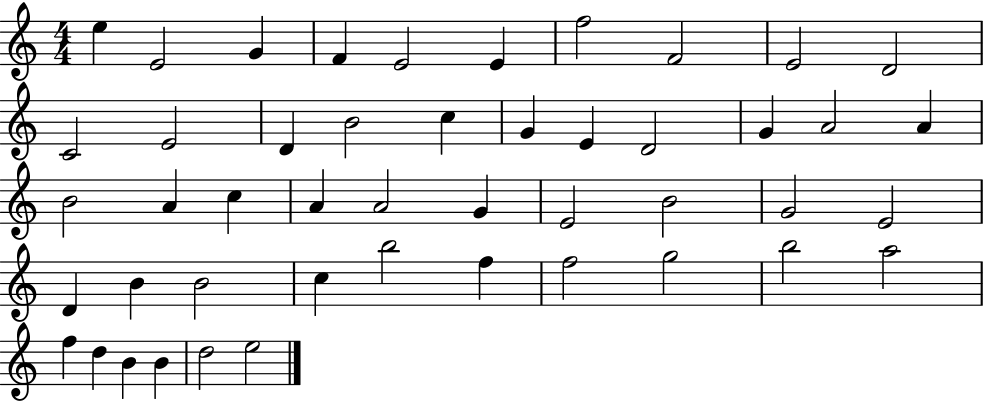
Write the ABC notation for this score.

X:1
T:
M:4/4
L:1/8
K:C
e2 E4 G2 | F2 E4 E2 | f4 F4 | E4 D4 |
C4 E4 | D2 B4 c2 | G2 E2 D4 | G2 A4 A2 |
B4 A2 c2 | A2 A4 G2 | E4 B4 | G4 E4 |
D2 B2 B4 | c2 b4 f2 | f4 g4 | b4 a4 |
f2 d2 B2 B2 | d4 e4 |]